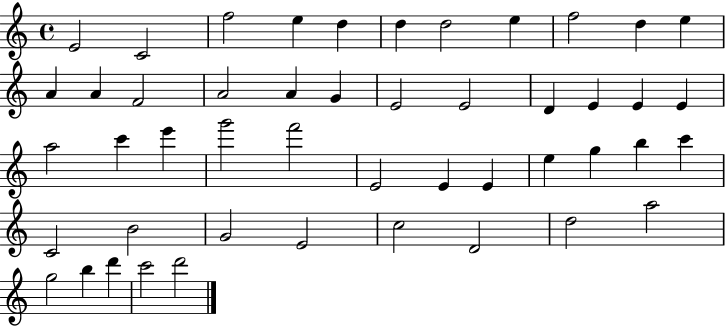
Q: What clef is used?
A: treble